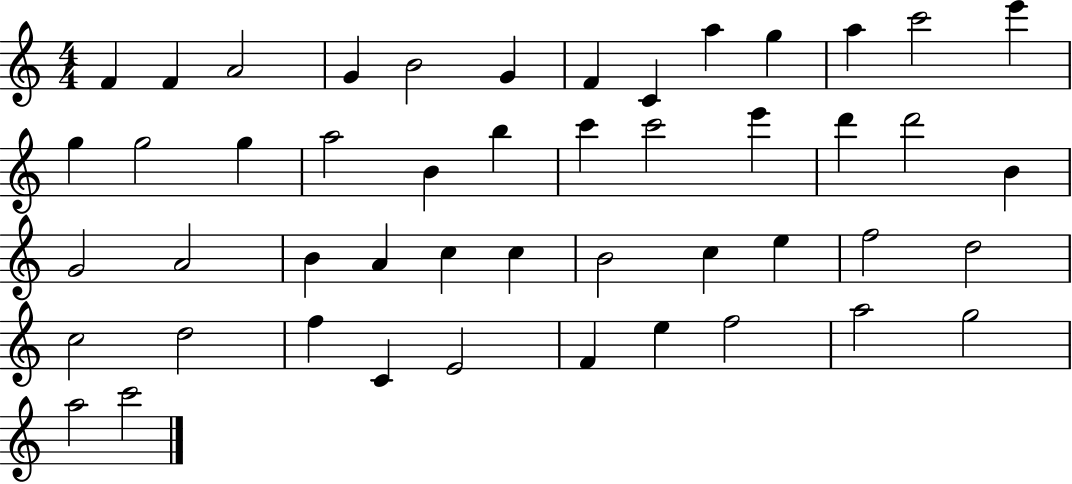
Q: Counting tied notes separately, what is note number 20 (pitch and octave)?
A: C6